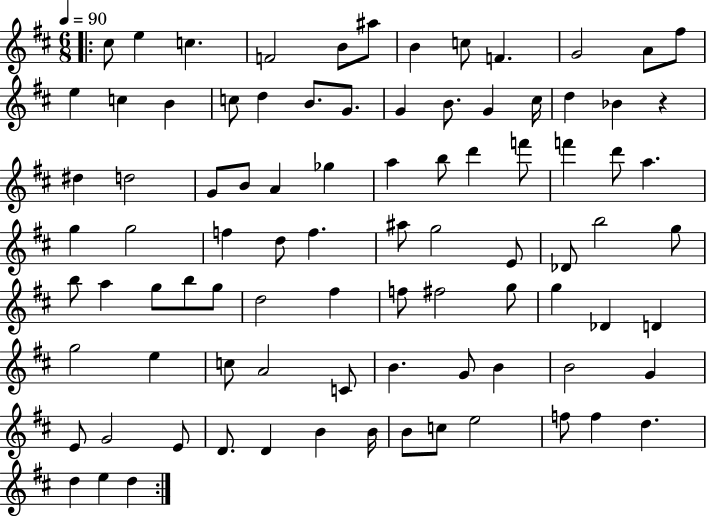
C#5/e E5/q C5/q. F4/h B4/e A#5/e B4/q C5/e F4/q. G4/h A4/e F#5/e E5/q C5/q B4/q C5/e D5/q B4/e. G4/e. G4/q B4/e. G4/q C#5/s D5/q Bb4/q R/q D#5/q D5/h G4/e B4/e A4/q Gb5/q A5/q B5/e D6/q F6/e F6/q D6/e A5/q. G5/q G5/h F5/q D5/e F5/q. A#5/e G5/h E4/e Db4/e B5/h G5/e B5/e A5/q G5/e B5/e G5/e D5/h F#5/q F5/e F#5/h G5/e G5/q Db4/q D4/q G5/h E5/q C5/e A4/h C4/e B4/q. G4/e B4/q B4/h G4/q E4/e G4/h E4/e D4/e. D4/q B4/q B4/s B4/e C5/e E5/h F5/e F5/q D5/q. D5/q E5/q D5/q